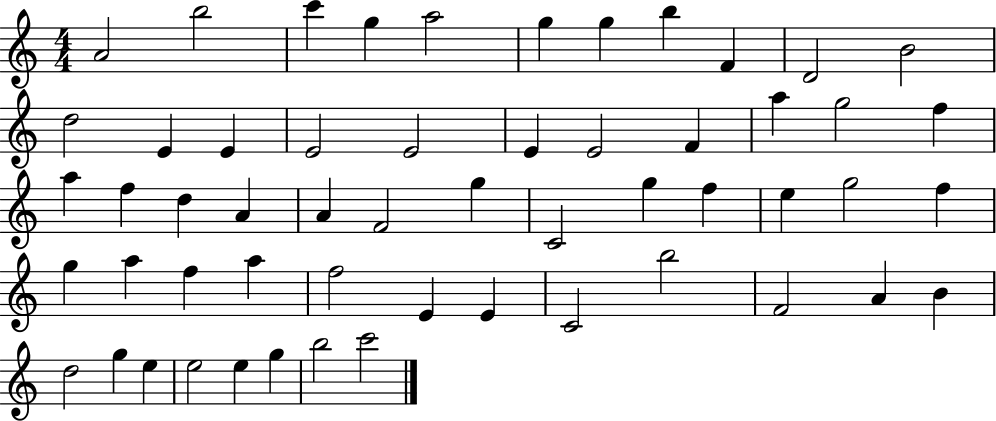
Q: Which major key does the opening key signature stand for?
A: C major